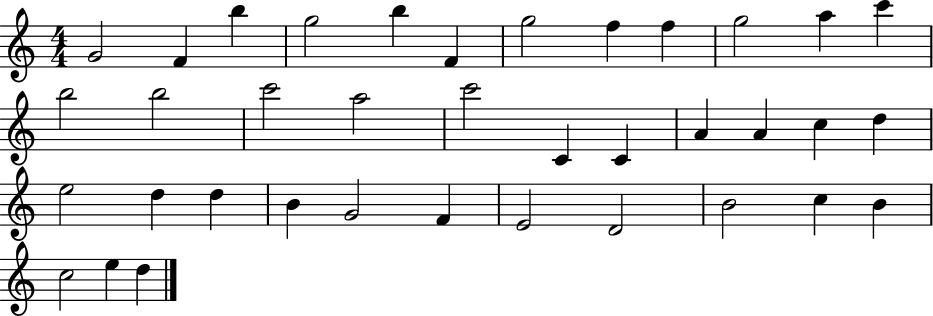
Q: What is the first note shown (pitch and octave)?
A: G4